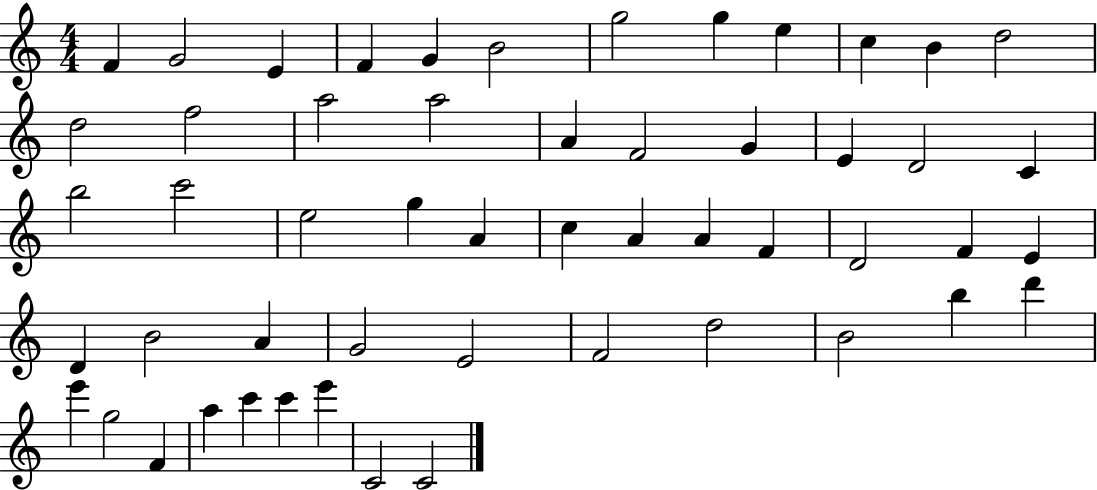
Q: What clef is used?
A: treble